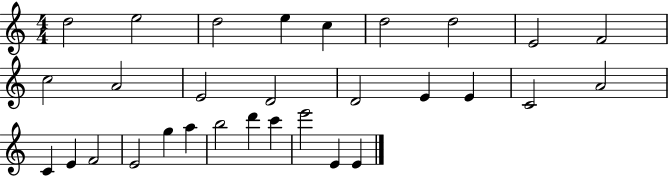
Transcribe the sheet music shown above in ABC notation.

X:1
T:
M:4/4
L:1/8
K:C
d4 e4 | d4 e2 c2 | d4 d4 | E4 F4 |
c4 A4 | E4 D4 | D4 E2 E2 | C4 A4 |
C2 E2 F4 | E4 g2 a2 | b4 d'2 c'2 | e'4 E2 E2 |]